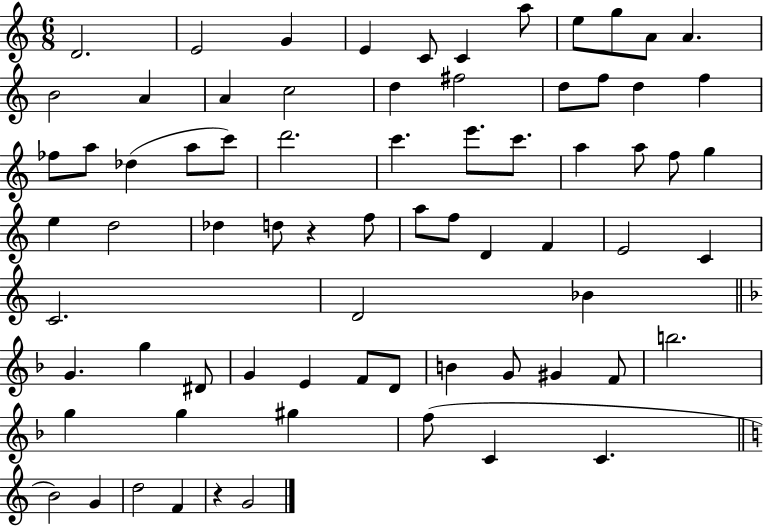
{
  \clef treble
  \numericTimeSignature
  \time 6/8
  \key c \major
  d'2. | e'2 g'4 | e'4 c'8 c'4 a''8 | e''8 g''8 a'8 a'4. | \break b'2 a'4 | a'4 c''2 | d''4 fis''2 | d''8 f''8 d''4 f''4 | \break fes''8 a''8 des''4( a''8 c'''8) | d'''2. | c'''4. e'''8. c'''8. | a''4 a''8 f''8 g''4 | \break e''4 d''2 | des''4 d''8 r4 f''8 | a''8 f''8 d'4 f'4 | e'2 c'4 | \break c'2. | d'2 bes'4 | \bar "||" \break \key d \minor g'4. g''4 dis'8 | g'4 e'4 f'8 d'8 | b'4 g'8 gis'4 f'8 | b''2. | \break g''4 g''4 gis''4 | f''8( c'4 c'4. | \bar "||" \break \key c \major b'2) g'4 | d''2 f'4 | r4 g'2 | \bar "|."
}